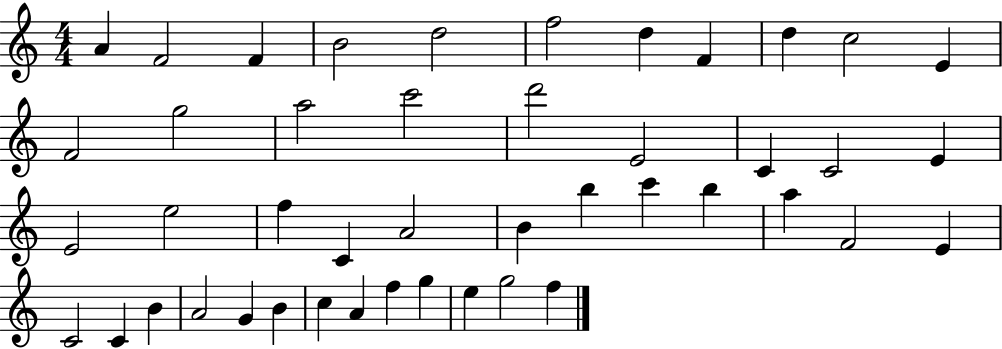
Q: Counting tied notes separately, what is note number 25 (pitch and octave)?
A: A4